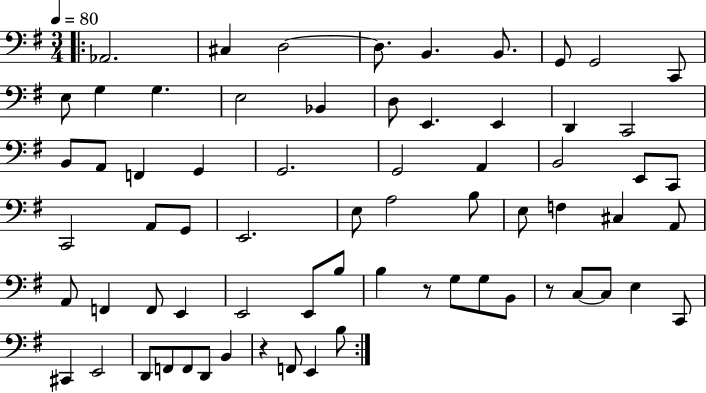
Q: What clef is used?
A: bass